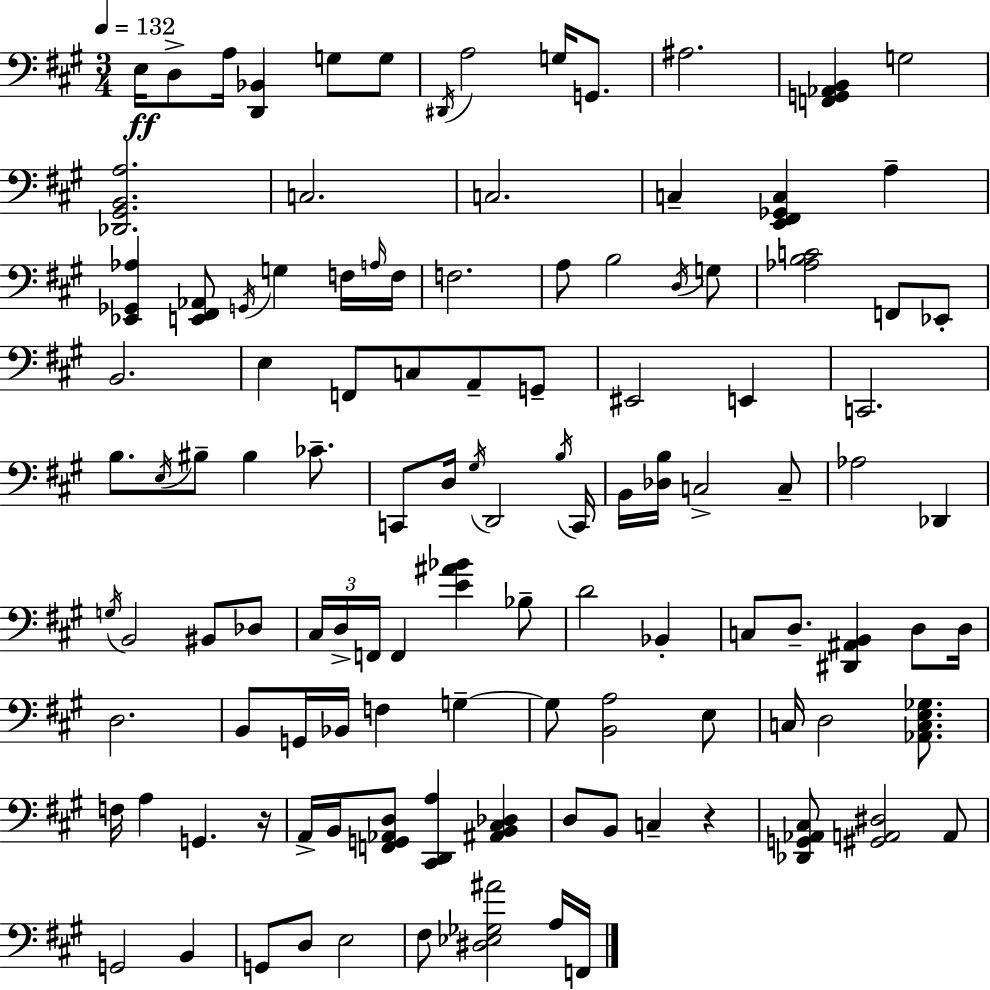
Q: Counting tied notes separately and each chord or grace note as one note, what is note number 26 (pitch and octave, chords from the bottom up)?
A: F3